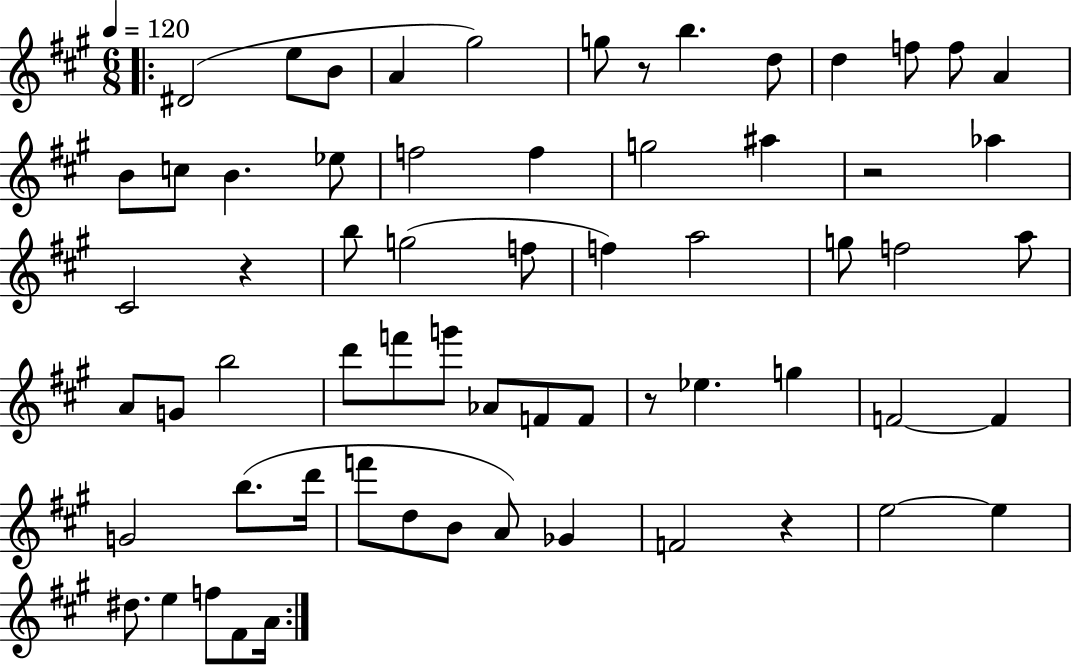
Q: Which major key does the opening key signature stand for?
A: A major